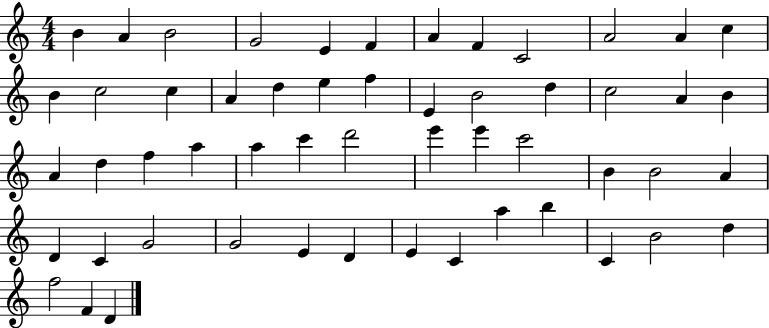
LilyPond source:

{
  \clef treble
  \numericTimeSignature
  \time 4/4
  \key c \major
  b'4 a'4 b'2 | g'2 e'4 f'4 | a'4 f'4 c'2 | a'2 a'4 c''4 | \break b'4 c''2 c''4 | a'4 d''4 e''4 f''4 | e'4 b'2 d''4 | c''2 a'4 b'4 | \break a'4 d''4 f''4 a''4 | a''4 c'''4 d'''2 | e'''4 e'''4 c'''2 | b'4 b'2 a'4 | \break d'4 c'4 g'2 | g'2 e'4 d'4 | e'4 c'4 a''4 b''4 | c'4 b'2 d''4 | \break f''2 f'4 d'4 | \bar "|."
}